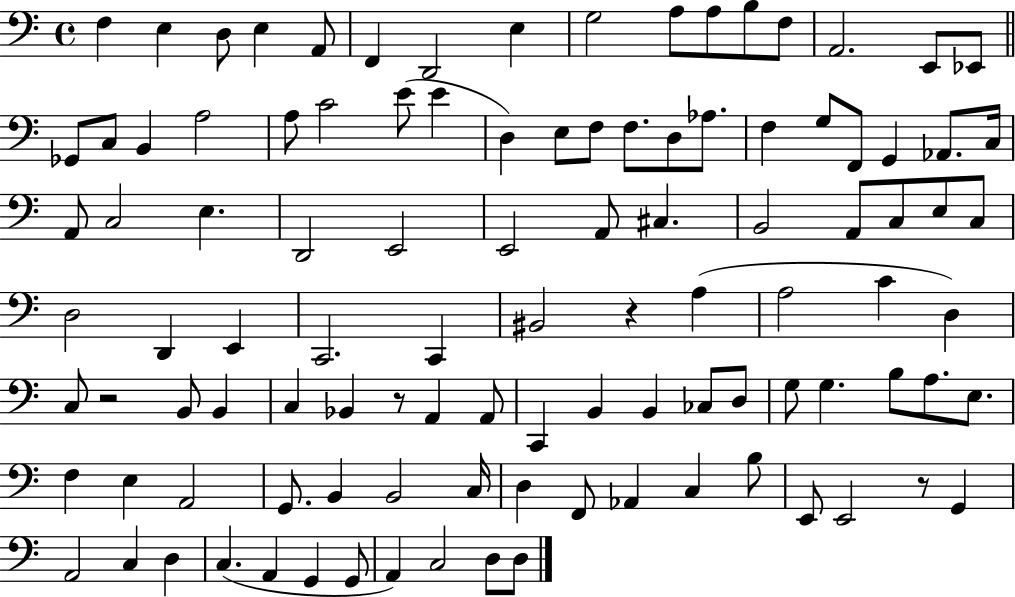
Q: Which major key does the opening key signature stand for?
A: C major